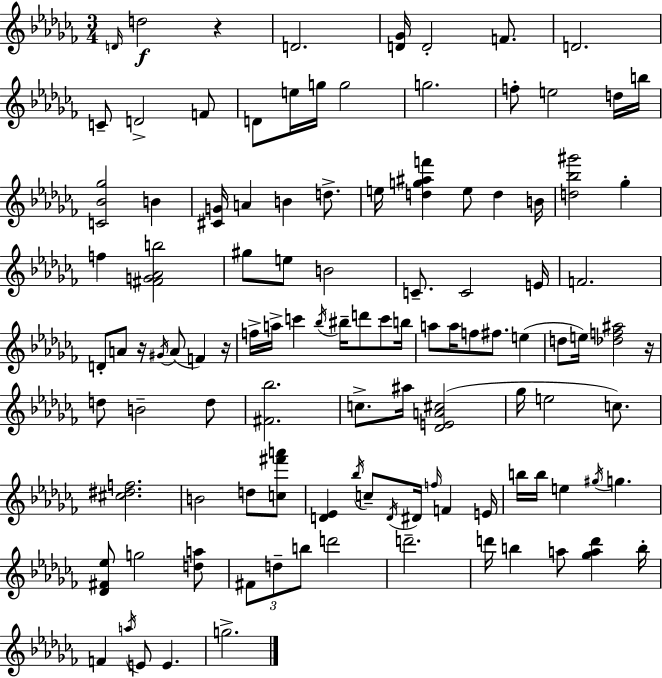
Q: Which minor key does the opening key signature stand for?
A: Ab minor